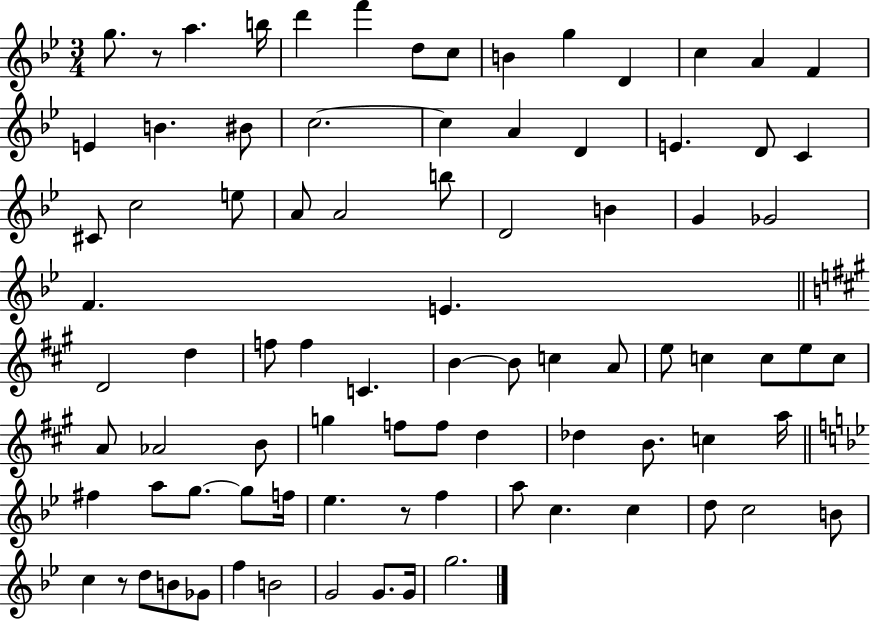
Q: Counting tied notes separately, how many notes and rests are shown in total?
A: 86